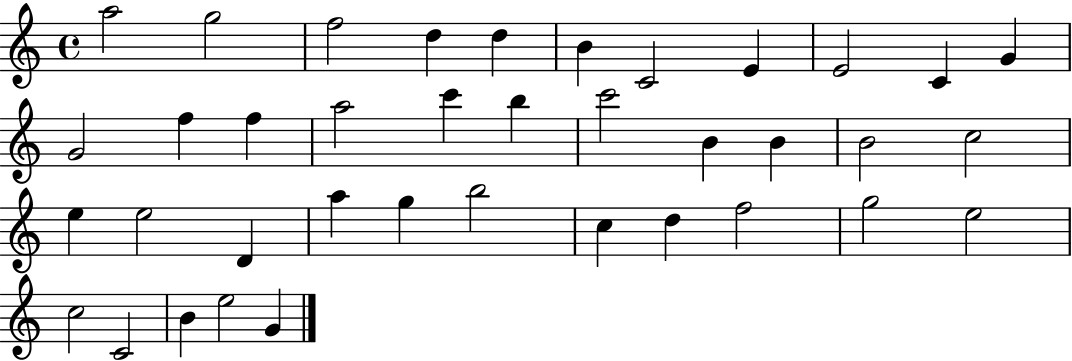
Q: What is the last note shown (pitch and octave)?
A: G4